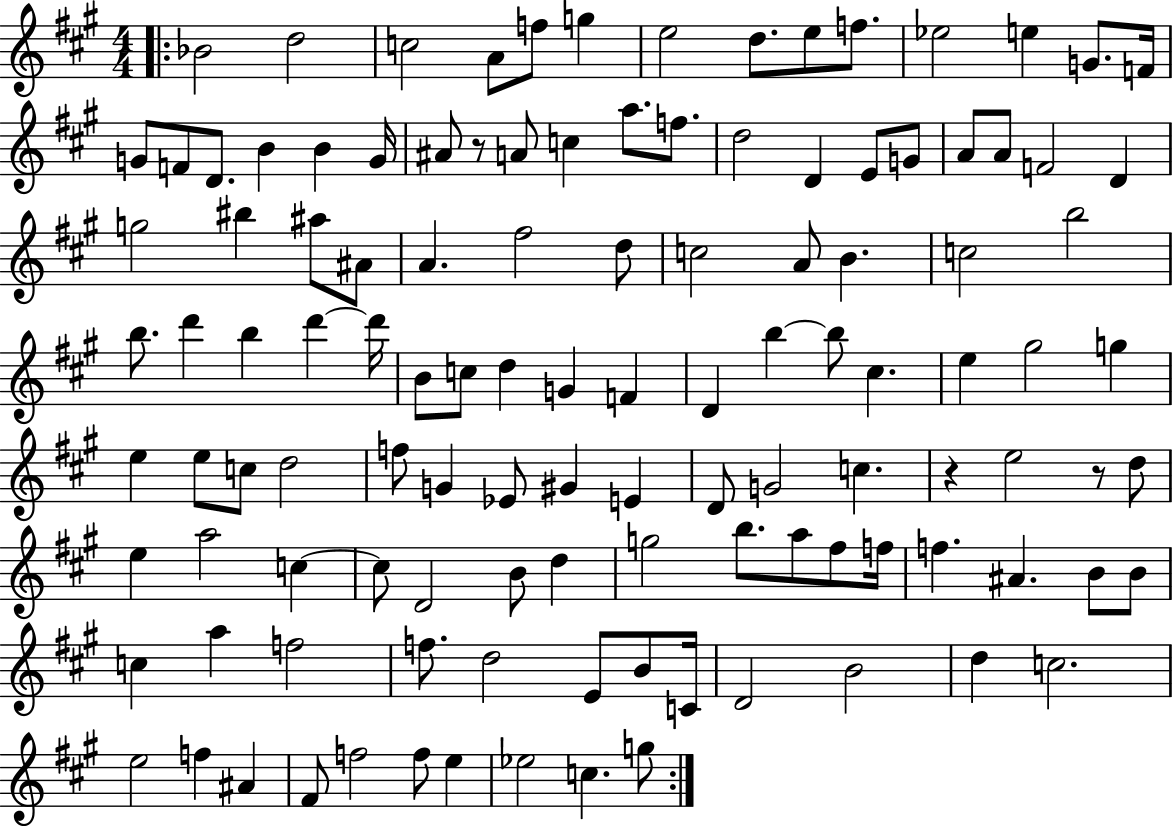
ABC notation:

X:1
T:
M:4/4
L:1/8
K:A
|: _B4 d4 | =c4 A =f =g2 | e4 d3/2 e =f3/2 | _e4 =e2 =G3/2 =F/2 |
=G =F D3/2 B2 B2 =G/2 | ^A z =A =c2 =a3/2 =f3/2 | d4 D2 E =G | A A =F4 D2 |
=g4 ^b2 ^a ^A | A3 f4 d | =c4 A B3 | =c4 b4 |
b3/2 d'2 b2 d'2- d'/2 | B =c d2 =G2 =F2 | D2 b2- b c3 | e2 g4 =g2 |
e2 e =c d4 | =f =G2 _E ^G2 =E2 | D =G4 =c3 | z2 e4 z d |
e2 a4 =c2- | =c D4 B d2 | =g4 b3/2 a f =f/2 | =f3 ^A3 B B |
=c2 a2 =f4 | =f3/2 d4 E B =C/2 | D4 B4 | d2 =c6 |
e4 =f2 ^A2 | F =f4 =f e2 | _e4 =c3 =g :|